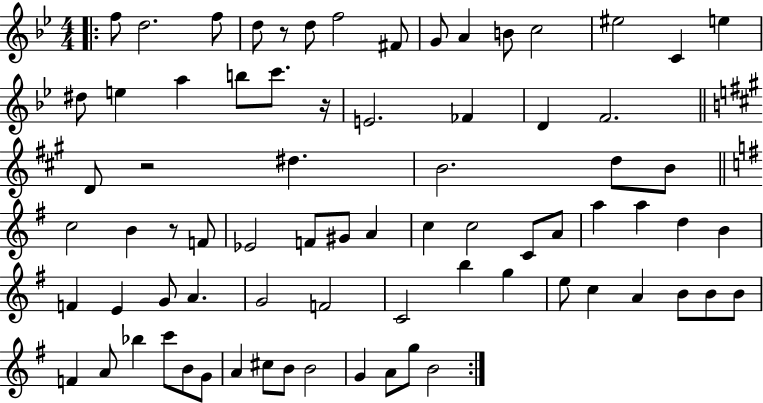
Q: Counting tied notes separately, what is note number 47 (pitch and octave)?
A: A4